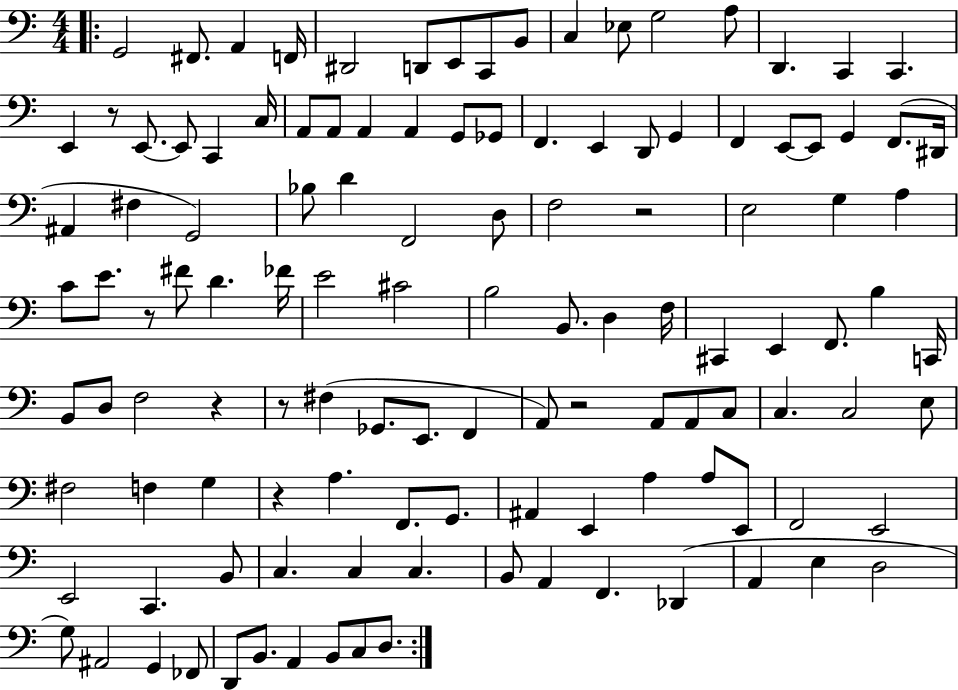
G2/h F#2/e. A2/q F2/s D#2/h D2/e E2/e C2/e B2/e C3/q Eb3/e G3/h A3/e D2/q. C2/q C2/q. E2/q R/e E2/e. E2/e C2/q C3/s A2/e A2/e A2/q A2/q G2/e Gb2/e F2/q. E2/q D2/e G2/q F2/q E2/e E2/e G2/q F2/e. D#2/s A#2/q F#3/q G2/h Bb3/e D4/q F2/h D3/e F3/h R/h E3/h G3/q A3/q C4/e E4/e. R/e F#4/e D4/q. Fb4/s E4/h C#4/h B3/h B2/e. D3/q F3/s C#2/q E2/q F2/e. B3/q C2/s B2/e D3/e F3/h R/q R/e F#3/q Gb2/e. E2/e. F2/q A2/e R/h A2/e A2/e C3/e C3/q. C3/h E3/e F#3/h F3/q G3/q R/q A3/q. F2/e. G2/e. A#2/q E2/q A3/q A3/e E2/e F2/h E2/h E2/h C2/q. B2/e C3/q. C3/q C3/q. B2/e A2/q F2/q. Db2/q A2/q E3/q D3/h G3/e A#2/h G2/q Fb2/e D2/e B2/e. A2/q B2/e C3/e D3/e.